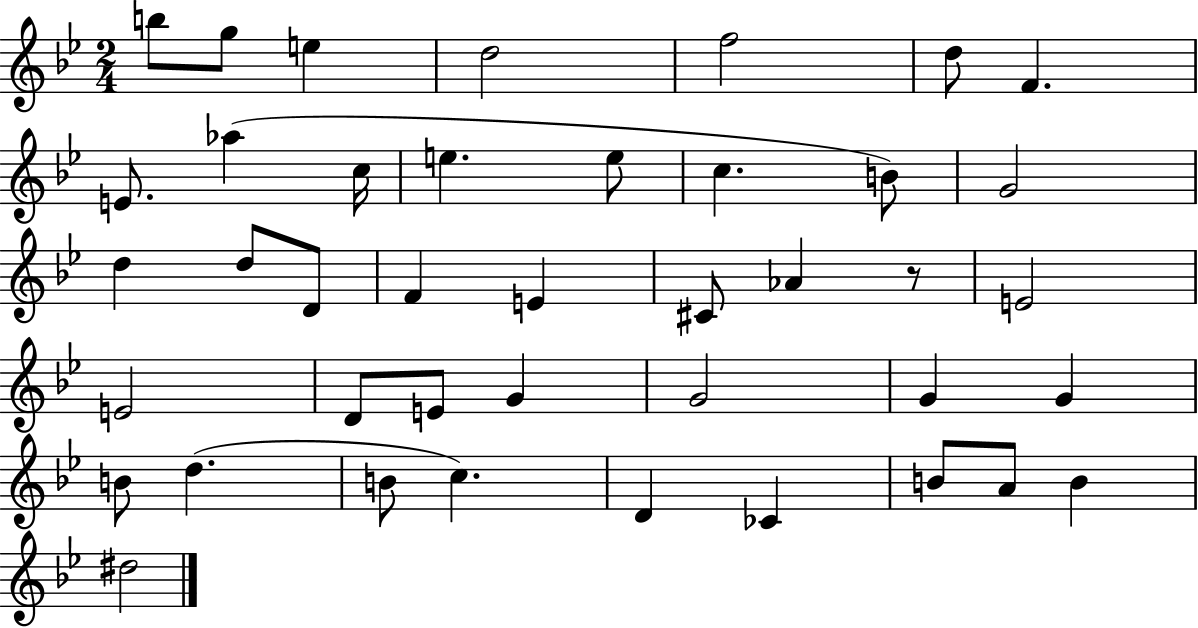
B5/e G5/e E5/q D5/h F5/h D5/e F4/q. E4/e. Ab5/q C5/s E5/q. E5/e C5/q. B4/e G4/h D5/q D5/e D4/e F4/q E4/q C#4/e Ab4/q R/e E4/h E4/h D4/e E4/e G4/q G4/h G4/q G4/q B4/e D5/q. B4/e C5/q. D4/q Cb4/q B4/e A4/e B4/q D#5/h